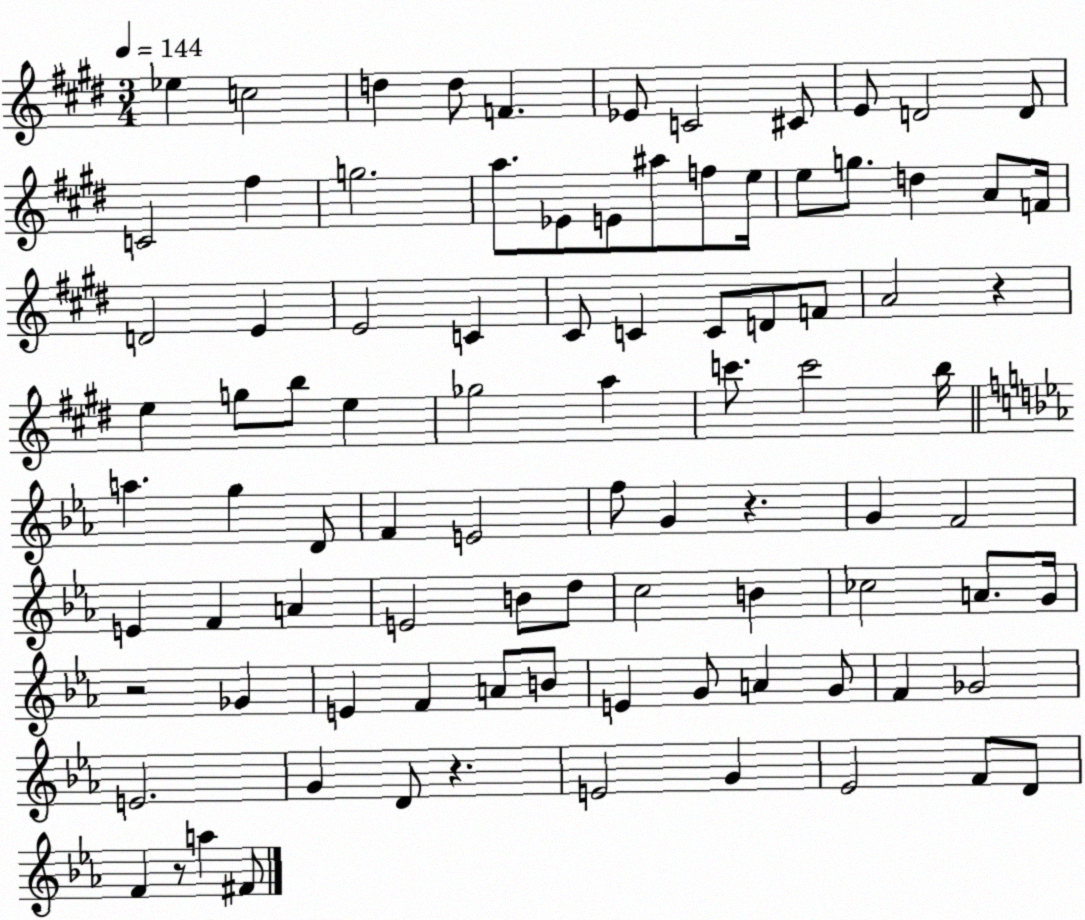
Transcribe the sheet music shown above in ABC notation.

X:1
T:
M:3/4
L:1/8
Q:1/4=144
K:E
_e2 =c4 | =d2 =d =F3 | _E =C4 ^C | E =D4 =D |
=C4 f2 | =g6 | a3/2 _E =E ^a =f =e/2 | e =g3/2 =d2 A =F/2 |
=D4 E2 | E4 =C2 | C =C2 =C =D =F | A4 z2 |
e2 =g b e2 | _g4 a2 | =c'3/2 =c'4 b/2 ||
K:Cm
=a3 g2 D | F2 =E4 | f G2 z3 | G2 F4 |
=E2 F2 =A2 | =E4 =B d | c4 =B2 | _c4 =A3/2 G/2 |
z4 _G2 | =E2 F2 =A =B | =E2 G =A2 G | F2 _G4 |
=E6 | G2 D z3 | =E4 G2 | E4 F D |
F2 z =a2 ^F |]